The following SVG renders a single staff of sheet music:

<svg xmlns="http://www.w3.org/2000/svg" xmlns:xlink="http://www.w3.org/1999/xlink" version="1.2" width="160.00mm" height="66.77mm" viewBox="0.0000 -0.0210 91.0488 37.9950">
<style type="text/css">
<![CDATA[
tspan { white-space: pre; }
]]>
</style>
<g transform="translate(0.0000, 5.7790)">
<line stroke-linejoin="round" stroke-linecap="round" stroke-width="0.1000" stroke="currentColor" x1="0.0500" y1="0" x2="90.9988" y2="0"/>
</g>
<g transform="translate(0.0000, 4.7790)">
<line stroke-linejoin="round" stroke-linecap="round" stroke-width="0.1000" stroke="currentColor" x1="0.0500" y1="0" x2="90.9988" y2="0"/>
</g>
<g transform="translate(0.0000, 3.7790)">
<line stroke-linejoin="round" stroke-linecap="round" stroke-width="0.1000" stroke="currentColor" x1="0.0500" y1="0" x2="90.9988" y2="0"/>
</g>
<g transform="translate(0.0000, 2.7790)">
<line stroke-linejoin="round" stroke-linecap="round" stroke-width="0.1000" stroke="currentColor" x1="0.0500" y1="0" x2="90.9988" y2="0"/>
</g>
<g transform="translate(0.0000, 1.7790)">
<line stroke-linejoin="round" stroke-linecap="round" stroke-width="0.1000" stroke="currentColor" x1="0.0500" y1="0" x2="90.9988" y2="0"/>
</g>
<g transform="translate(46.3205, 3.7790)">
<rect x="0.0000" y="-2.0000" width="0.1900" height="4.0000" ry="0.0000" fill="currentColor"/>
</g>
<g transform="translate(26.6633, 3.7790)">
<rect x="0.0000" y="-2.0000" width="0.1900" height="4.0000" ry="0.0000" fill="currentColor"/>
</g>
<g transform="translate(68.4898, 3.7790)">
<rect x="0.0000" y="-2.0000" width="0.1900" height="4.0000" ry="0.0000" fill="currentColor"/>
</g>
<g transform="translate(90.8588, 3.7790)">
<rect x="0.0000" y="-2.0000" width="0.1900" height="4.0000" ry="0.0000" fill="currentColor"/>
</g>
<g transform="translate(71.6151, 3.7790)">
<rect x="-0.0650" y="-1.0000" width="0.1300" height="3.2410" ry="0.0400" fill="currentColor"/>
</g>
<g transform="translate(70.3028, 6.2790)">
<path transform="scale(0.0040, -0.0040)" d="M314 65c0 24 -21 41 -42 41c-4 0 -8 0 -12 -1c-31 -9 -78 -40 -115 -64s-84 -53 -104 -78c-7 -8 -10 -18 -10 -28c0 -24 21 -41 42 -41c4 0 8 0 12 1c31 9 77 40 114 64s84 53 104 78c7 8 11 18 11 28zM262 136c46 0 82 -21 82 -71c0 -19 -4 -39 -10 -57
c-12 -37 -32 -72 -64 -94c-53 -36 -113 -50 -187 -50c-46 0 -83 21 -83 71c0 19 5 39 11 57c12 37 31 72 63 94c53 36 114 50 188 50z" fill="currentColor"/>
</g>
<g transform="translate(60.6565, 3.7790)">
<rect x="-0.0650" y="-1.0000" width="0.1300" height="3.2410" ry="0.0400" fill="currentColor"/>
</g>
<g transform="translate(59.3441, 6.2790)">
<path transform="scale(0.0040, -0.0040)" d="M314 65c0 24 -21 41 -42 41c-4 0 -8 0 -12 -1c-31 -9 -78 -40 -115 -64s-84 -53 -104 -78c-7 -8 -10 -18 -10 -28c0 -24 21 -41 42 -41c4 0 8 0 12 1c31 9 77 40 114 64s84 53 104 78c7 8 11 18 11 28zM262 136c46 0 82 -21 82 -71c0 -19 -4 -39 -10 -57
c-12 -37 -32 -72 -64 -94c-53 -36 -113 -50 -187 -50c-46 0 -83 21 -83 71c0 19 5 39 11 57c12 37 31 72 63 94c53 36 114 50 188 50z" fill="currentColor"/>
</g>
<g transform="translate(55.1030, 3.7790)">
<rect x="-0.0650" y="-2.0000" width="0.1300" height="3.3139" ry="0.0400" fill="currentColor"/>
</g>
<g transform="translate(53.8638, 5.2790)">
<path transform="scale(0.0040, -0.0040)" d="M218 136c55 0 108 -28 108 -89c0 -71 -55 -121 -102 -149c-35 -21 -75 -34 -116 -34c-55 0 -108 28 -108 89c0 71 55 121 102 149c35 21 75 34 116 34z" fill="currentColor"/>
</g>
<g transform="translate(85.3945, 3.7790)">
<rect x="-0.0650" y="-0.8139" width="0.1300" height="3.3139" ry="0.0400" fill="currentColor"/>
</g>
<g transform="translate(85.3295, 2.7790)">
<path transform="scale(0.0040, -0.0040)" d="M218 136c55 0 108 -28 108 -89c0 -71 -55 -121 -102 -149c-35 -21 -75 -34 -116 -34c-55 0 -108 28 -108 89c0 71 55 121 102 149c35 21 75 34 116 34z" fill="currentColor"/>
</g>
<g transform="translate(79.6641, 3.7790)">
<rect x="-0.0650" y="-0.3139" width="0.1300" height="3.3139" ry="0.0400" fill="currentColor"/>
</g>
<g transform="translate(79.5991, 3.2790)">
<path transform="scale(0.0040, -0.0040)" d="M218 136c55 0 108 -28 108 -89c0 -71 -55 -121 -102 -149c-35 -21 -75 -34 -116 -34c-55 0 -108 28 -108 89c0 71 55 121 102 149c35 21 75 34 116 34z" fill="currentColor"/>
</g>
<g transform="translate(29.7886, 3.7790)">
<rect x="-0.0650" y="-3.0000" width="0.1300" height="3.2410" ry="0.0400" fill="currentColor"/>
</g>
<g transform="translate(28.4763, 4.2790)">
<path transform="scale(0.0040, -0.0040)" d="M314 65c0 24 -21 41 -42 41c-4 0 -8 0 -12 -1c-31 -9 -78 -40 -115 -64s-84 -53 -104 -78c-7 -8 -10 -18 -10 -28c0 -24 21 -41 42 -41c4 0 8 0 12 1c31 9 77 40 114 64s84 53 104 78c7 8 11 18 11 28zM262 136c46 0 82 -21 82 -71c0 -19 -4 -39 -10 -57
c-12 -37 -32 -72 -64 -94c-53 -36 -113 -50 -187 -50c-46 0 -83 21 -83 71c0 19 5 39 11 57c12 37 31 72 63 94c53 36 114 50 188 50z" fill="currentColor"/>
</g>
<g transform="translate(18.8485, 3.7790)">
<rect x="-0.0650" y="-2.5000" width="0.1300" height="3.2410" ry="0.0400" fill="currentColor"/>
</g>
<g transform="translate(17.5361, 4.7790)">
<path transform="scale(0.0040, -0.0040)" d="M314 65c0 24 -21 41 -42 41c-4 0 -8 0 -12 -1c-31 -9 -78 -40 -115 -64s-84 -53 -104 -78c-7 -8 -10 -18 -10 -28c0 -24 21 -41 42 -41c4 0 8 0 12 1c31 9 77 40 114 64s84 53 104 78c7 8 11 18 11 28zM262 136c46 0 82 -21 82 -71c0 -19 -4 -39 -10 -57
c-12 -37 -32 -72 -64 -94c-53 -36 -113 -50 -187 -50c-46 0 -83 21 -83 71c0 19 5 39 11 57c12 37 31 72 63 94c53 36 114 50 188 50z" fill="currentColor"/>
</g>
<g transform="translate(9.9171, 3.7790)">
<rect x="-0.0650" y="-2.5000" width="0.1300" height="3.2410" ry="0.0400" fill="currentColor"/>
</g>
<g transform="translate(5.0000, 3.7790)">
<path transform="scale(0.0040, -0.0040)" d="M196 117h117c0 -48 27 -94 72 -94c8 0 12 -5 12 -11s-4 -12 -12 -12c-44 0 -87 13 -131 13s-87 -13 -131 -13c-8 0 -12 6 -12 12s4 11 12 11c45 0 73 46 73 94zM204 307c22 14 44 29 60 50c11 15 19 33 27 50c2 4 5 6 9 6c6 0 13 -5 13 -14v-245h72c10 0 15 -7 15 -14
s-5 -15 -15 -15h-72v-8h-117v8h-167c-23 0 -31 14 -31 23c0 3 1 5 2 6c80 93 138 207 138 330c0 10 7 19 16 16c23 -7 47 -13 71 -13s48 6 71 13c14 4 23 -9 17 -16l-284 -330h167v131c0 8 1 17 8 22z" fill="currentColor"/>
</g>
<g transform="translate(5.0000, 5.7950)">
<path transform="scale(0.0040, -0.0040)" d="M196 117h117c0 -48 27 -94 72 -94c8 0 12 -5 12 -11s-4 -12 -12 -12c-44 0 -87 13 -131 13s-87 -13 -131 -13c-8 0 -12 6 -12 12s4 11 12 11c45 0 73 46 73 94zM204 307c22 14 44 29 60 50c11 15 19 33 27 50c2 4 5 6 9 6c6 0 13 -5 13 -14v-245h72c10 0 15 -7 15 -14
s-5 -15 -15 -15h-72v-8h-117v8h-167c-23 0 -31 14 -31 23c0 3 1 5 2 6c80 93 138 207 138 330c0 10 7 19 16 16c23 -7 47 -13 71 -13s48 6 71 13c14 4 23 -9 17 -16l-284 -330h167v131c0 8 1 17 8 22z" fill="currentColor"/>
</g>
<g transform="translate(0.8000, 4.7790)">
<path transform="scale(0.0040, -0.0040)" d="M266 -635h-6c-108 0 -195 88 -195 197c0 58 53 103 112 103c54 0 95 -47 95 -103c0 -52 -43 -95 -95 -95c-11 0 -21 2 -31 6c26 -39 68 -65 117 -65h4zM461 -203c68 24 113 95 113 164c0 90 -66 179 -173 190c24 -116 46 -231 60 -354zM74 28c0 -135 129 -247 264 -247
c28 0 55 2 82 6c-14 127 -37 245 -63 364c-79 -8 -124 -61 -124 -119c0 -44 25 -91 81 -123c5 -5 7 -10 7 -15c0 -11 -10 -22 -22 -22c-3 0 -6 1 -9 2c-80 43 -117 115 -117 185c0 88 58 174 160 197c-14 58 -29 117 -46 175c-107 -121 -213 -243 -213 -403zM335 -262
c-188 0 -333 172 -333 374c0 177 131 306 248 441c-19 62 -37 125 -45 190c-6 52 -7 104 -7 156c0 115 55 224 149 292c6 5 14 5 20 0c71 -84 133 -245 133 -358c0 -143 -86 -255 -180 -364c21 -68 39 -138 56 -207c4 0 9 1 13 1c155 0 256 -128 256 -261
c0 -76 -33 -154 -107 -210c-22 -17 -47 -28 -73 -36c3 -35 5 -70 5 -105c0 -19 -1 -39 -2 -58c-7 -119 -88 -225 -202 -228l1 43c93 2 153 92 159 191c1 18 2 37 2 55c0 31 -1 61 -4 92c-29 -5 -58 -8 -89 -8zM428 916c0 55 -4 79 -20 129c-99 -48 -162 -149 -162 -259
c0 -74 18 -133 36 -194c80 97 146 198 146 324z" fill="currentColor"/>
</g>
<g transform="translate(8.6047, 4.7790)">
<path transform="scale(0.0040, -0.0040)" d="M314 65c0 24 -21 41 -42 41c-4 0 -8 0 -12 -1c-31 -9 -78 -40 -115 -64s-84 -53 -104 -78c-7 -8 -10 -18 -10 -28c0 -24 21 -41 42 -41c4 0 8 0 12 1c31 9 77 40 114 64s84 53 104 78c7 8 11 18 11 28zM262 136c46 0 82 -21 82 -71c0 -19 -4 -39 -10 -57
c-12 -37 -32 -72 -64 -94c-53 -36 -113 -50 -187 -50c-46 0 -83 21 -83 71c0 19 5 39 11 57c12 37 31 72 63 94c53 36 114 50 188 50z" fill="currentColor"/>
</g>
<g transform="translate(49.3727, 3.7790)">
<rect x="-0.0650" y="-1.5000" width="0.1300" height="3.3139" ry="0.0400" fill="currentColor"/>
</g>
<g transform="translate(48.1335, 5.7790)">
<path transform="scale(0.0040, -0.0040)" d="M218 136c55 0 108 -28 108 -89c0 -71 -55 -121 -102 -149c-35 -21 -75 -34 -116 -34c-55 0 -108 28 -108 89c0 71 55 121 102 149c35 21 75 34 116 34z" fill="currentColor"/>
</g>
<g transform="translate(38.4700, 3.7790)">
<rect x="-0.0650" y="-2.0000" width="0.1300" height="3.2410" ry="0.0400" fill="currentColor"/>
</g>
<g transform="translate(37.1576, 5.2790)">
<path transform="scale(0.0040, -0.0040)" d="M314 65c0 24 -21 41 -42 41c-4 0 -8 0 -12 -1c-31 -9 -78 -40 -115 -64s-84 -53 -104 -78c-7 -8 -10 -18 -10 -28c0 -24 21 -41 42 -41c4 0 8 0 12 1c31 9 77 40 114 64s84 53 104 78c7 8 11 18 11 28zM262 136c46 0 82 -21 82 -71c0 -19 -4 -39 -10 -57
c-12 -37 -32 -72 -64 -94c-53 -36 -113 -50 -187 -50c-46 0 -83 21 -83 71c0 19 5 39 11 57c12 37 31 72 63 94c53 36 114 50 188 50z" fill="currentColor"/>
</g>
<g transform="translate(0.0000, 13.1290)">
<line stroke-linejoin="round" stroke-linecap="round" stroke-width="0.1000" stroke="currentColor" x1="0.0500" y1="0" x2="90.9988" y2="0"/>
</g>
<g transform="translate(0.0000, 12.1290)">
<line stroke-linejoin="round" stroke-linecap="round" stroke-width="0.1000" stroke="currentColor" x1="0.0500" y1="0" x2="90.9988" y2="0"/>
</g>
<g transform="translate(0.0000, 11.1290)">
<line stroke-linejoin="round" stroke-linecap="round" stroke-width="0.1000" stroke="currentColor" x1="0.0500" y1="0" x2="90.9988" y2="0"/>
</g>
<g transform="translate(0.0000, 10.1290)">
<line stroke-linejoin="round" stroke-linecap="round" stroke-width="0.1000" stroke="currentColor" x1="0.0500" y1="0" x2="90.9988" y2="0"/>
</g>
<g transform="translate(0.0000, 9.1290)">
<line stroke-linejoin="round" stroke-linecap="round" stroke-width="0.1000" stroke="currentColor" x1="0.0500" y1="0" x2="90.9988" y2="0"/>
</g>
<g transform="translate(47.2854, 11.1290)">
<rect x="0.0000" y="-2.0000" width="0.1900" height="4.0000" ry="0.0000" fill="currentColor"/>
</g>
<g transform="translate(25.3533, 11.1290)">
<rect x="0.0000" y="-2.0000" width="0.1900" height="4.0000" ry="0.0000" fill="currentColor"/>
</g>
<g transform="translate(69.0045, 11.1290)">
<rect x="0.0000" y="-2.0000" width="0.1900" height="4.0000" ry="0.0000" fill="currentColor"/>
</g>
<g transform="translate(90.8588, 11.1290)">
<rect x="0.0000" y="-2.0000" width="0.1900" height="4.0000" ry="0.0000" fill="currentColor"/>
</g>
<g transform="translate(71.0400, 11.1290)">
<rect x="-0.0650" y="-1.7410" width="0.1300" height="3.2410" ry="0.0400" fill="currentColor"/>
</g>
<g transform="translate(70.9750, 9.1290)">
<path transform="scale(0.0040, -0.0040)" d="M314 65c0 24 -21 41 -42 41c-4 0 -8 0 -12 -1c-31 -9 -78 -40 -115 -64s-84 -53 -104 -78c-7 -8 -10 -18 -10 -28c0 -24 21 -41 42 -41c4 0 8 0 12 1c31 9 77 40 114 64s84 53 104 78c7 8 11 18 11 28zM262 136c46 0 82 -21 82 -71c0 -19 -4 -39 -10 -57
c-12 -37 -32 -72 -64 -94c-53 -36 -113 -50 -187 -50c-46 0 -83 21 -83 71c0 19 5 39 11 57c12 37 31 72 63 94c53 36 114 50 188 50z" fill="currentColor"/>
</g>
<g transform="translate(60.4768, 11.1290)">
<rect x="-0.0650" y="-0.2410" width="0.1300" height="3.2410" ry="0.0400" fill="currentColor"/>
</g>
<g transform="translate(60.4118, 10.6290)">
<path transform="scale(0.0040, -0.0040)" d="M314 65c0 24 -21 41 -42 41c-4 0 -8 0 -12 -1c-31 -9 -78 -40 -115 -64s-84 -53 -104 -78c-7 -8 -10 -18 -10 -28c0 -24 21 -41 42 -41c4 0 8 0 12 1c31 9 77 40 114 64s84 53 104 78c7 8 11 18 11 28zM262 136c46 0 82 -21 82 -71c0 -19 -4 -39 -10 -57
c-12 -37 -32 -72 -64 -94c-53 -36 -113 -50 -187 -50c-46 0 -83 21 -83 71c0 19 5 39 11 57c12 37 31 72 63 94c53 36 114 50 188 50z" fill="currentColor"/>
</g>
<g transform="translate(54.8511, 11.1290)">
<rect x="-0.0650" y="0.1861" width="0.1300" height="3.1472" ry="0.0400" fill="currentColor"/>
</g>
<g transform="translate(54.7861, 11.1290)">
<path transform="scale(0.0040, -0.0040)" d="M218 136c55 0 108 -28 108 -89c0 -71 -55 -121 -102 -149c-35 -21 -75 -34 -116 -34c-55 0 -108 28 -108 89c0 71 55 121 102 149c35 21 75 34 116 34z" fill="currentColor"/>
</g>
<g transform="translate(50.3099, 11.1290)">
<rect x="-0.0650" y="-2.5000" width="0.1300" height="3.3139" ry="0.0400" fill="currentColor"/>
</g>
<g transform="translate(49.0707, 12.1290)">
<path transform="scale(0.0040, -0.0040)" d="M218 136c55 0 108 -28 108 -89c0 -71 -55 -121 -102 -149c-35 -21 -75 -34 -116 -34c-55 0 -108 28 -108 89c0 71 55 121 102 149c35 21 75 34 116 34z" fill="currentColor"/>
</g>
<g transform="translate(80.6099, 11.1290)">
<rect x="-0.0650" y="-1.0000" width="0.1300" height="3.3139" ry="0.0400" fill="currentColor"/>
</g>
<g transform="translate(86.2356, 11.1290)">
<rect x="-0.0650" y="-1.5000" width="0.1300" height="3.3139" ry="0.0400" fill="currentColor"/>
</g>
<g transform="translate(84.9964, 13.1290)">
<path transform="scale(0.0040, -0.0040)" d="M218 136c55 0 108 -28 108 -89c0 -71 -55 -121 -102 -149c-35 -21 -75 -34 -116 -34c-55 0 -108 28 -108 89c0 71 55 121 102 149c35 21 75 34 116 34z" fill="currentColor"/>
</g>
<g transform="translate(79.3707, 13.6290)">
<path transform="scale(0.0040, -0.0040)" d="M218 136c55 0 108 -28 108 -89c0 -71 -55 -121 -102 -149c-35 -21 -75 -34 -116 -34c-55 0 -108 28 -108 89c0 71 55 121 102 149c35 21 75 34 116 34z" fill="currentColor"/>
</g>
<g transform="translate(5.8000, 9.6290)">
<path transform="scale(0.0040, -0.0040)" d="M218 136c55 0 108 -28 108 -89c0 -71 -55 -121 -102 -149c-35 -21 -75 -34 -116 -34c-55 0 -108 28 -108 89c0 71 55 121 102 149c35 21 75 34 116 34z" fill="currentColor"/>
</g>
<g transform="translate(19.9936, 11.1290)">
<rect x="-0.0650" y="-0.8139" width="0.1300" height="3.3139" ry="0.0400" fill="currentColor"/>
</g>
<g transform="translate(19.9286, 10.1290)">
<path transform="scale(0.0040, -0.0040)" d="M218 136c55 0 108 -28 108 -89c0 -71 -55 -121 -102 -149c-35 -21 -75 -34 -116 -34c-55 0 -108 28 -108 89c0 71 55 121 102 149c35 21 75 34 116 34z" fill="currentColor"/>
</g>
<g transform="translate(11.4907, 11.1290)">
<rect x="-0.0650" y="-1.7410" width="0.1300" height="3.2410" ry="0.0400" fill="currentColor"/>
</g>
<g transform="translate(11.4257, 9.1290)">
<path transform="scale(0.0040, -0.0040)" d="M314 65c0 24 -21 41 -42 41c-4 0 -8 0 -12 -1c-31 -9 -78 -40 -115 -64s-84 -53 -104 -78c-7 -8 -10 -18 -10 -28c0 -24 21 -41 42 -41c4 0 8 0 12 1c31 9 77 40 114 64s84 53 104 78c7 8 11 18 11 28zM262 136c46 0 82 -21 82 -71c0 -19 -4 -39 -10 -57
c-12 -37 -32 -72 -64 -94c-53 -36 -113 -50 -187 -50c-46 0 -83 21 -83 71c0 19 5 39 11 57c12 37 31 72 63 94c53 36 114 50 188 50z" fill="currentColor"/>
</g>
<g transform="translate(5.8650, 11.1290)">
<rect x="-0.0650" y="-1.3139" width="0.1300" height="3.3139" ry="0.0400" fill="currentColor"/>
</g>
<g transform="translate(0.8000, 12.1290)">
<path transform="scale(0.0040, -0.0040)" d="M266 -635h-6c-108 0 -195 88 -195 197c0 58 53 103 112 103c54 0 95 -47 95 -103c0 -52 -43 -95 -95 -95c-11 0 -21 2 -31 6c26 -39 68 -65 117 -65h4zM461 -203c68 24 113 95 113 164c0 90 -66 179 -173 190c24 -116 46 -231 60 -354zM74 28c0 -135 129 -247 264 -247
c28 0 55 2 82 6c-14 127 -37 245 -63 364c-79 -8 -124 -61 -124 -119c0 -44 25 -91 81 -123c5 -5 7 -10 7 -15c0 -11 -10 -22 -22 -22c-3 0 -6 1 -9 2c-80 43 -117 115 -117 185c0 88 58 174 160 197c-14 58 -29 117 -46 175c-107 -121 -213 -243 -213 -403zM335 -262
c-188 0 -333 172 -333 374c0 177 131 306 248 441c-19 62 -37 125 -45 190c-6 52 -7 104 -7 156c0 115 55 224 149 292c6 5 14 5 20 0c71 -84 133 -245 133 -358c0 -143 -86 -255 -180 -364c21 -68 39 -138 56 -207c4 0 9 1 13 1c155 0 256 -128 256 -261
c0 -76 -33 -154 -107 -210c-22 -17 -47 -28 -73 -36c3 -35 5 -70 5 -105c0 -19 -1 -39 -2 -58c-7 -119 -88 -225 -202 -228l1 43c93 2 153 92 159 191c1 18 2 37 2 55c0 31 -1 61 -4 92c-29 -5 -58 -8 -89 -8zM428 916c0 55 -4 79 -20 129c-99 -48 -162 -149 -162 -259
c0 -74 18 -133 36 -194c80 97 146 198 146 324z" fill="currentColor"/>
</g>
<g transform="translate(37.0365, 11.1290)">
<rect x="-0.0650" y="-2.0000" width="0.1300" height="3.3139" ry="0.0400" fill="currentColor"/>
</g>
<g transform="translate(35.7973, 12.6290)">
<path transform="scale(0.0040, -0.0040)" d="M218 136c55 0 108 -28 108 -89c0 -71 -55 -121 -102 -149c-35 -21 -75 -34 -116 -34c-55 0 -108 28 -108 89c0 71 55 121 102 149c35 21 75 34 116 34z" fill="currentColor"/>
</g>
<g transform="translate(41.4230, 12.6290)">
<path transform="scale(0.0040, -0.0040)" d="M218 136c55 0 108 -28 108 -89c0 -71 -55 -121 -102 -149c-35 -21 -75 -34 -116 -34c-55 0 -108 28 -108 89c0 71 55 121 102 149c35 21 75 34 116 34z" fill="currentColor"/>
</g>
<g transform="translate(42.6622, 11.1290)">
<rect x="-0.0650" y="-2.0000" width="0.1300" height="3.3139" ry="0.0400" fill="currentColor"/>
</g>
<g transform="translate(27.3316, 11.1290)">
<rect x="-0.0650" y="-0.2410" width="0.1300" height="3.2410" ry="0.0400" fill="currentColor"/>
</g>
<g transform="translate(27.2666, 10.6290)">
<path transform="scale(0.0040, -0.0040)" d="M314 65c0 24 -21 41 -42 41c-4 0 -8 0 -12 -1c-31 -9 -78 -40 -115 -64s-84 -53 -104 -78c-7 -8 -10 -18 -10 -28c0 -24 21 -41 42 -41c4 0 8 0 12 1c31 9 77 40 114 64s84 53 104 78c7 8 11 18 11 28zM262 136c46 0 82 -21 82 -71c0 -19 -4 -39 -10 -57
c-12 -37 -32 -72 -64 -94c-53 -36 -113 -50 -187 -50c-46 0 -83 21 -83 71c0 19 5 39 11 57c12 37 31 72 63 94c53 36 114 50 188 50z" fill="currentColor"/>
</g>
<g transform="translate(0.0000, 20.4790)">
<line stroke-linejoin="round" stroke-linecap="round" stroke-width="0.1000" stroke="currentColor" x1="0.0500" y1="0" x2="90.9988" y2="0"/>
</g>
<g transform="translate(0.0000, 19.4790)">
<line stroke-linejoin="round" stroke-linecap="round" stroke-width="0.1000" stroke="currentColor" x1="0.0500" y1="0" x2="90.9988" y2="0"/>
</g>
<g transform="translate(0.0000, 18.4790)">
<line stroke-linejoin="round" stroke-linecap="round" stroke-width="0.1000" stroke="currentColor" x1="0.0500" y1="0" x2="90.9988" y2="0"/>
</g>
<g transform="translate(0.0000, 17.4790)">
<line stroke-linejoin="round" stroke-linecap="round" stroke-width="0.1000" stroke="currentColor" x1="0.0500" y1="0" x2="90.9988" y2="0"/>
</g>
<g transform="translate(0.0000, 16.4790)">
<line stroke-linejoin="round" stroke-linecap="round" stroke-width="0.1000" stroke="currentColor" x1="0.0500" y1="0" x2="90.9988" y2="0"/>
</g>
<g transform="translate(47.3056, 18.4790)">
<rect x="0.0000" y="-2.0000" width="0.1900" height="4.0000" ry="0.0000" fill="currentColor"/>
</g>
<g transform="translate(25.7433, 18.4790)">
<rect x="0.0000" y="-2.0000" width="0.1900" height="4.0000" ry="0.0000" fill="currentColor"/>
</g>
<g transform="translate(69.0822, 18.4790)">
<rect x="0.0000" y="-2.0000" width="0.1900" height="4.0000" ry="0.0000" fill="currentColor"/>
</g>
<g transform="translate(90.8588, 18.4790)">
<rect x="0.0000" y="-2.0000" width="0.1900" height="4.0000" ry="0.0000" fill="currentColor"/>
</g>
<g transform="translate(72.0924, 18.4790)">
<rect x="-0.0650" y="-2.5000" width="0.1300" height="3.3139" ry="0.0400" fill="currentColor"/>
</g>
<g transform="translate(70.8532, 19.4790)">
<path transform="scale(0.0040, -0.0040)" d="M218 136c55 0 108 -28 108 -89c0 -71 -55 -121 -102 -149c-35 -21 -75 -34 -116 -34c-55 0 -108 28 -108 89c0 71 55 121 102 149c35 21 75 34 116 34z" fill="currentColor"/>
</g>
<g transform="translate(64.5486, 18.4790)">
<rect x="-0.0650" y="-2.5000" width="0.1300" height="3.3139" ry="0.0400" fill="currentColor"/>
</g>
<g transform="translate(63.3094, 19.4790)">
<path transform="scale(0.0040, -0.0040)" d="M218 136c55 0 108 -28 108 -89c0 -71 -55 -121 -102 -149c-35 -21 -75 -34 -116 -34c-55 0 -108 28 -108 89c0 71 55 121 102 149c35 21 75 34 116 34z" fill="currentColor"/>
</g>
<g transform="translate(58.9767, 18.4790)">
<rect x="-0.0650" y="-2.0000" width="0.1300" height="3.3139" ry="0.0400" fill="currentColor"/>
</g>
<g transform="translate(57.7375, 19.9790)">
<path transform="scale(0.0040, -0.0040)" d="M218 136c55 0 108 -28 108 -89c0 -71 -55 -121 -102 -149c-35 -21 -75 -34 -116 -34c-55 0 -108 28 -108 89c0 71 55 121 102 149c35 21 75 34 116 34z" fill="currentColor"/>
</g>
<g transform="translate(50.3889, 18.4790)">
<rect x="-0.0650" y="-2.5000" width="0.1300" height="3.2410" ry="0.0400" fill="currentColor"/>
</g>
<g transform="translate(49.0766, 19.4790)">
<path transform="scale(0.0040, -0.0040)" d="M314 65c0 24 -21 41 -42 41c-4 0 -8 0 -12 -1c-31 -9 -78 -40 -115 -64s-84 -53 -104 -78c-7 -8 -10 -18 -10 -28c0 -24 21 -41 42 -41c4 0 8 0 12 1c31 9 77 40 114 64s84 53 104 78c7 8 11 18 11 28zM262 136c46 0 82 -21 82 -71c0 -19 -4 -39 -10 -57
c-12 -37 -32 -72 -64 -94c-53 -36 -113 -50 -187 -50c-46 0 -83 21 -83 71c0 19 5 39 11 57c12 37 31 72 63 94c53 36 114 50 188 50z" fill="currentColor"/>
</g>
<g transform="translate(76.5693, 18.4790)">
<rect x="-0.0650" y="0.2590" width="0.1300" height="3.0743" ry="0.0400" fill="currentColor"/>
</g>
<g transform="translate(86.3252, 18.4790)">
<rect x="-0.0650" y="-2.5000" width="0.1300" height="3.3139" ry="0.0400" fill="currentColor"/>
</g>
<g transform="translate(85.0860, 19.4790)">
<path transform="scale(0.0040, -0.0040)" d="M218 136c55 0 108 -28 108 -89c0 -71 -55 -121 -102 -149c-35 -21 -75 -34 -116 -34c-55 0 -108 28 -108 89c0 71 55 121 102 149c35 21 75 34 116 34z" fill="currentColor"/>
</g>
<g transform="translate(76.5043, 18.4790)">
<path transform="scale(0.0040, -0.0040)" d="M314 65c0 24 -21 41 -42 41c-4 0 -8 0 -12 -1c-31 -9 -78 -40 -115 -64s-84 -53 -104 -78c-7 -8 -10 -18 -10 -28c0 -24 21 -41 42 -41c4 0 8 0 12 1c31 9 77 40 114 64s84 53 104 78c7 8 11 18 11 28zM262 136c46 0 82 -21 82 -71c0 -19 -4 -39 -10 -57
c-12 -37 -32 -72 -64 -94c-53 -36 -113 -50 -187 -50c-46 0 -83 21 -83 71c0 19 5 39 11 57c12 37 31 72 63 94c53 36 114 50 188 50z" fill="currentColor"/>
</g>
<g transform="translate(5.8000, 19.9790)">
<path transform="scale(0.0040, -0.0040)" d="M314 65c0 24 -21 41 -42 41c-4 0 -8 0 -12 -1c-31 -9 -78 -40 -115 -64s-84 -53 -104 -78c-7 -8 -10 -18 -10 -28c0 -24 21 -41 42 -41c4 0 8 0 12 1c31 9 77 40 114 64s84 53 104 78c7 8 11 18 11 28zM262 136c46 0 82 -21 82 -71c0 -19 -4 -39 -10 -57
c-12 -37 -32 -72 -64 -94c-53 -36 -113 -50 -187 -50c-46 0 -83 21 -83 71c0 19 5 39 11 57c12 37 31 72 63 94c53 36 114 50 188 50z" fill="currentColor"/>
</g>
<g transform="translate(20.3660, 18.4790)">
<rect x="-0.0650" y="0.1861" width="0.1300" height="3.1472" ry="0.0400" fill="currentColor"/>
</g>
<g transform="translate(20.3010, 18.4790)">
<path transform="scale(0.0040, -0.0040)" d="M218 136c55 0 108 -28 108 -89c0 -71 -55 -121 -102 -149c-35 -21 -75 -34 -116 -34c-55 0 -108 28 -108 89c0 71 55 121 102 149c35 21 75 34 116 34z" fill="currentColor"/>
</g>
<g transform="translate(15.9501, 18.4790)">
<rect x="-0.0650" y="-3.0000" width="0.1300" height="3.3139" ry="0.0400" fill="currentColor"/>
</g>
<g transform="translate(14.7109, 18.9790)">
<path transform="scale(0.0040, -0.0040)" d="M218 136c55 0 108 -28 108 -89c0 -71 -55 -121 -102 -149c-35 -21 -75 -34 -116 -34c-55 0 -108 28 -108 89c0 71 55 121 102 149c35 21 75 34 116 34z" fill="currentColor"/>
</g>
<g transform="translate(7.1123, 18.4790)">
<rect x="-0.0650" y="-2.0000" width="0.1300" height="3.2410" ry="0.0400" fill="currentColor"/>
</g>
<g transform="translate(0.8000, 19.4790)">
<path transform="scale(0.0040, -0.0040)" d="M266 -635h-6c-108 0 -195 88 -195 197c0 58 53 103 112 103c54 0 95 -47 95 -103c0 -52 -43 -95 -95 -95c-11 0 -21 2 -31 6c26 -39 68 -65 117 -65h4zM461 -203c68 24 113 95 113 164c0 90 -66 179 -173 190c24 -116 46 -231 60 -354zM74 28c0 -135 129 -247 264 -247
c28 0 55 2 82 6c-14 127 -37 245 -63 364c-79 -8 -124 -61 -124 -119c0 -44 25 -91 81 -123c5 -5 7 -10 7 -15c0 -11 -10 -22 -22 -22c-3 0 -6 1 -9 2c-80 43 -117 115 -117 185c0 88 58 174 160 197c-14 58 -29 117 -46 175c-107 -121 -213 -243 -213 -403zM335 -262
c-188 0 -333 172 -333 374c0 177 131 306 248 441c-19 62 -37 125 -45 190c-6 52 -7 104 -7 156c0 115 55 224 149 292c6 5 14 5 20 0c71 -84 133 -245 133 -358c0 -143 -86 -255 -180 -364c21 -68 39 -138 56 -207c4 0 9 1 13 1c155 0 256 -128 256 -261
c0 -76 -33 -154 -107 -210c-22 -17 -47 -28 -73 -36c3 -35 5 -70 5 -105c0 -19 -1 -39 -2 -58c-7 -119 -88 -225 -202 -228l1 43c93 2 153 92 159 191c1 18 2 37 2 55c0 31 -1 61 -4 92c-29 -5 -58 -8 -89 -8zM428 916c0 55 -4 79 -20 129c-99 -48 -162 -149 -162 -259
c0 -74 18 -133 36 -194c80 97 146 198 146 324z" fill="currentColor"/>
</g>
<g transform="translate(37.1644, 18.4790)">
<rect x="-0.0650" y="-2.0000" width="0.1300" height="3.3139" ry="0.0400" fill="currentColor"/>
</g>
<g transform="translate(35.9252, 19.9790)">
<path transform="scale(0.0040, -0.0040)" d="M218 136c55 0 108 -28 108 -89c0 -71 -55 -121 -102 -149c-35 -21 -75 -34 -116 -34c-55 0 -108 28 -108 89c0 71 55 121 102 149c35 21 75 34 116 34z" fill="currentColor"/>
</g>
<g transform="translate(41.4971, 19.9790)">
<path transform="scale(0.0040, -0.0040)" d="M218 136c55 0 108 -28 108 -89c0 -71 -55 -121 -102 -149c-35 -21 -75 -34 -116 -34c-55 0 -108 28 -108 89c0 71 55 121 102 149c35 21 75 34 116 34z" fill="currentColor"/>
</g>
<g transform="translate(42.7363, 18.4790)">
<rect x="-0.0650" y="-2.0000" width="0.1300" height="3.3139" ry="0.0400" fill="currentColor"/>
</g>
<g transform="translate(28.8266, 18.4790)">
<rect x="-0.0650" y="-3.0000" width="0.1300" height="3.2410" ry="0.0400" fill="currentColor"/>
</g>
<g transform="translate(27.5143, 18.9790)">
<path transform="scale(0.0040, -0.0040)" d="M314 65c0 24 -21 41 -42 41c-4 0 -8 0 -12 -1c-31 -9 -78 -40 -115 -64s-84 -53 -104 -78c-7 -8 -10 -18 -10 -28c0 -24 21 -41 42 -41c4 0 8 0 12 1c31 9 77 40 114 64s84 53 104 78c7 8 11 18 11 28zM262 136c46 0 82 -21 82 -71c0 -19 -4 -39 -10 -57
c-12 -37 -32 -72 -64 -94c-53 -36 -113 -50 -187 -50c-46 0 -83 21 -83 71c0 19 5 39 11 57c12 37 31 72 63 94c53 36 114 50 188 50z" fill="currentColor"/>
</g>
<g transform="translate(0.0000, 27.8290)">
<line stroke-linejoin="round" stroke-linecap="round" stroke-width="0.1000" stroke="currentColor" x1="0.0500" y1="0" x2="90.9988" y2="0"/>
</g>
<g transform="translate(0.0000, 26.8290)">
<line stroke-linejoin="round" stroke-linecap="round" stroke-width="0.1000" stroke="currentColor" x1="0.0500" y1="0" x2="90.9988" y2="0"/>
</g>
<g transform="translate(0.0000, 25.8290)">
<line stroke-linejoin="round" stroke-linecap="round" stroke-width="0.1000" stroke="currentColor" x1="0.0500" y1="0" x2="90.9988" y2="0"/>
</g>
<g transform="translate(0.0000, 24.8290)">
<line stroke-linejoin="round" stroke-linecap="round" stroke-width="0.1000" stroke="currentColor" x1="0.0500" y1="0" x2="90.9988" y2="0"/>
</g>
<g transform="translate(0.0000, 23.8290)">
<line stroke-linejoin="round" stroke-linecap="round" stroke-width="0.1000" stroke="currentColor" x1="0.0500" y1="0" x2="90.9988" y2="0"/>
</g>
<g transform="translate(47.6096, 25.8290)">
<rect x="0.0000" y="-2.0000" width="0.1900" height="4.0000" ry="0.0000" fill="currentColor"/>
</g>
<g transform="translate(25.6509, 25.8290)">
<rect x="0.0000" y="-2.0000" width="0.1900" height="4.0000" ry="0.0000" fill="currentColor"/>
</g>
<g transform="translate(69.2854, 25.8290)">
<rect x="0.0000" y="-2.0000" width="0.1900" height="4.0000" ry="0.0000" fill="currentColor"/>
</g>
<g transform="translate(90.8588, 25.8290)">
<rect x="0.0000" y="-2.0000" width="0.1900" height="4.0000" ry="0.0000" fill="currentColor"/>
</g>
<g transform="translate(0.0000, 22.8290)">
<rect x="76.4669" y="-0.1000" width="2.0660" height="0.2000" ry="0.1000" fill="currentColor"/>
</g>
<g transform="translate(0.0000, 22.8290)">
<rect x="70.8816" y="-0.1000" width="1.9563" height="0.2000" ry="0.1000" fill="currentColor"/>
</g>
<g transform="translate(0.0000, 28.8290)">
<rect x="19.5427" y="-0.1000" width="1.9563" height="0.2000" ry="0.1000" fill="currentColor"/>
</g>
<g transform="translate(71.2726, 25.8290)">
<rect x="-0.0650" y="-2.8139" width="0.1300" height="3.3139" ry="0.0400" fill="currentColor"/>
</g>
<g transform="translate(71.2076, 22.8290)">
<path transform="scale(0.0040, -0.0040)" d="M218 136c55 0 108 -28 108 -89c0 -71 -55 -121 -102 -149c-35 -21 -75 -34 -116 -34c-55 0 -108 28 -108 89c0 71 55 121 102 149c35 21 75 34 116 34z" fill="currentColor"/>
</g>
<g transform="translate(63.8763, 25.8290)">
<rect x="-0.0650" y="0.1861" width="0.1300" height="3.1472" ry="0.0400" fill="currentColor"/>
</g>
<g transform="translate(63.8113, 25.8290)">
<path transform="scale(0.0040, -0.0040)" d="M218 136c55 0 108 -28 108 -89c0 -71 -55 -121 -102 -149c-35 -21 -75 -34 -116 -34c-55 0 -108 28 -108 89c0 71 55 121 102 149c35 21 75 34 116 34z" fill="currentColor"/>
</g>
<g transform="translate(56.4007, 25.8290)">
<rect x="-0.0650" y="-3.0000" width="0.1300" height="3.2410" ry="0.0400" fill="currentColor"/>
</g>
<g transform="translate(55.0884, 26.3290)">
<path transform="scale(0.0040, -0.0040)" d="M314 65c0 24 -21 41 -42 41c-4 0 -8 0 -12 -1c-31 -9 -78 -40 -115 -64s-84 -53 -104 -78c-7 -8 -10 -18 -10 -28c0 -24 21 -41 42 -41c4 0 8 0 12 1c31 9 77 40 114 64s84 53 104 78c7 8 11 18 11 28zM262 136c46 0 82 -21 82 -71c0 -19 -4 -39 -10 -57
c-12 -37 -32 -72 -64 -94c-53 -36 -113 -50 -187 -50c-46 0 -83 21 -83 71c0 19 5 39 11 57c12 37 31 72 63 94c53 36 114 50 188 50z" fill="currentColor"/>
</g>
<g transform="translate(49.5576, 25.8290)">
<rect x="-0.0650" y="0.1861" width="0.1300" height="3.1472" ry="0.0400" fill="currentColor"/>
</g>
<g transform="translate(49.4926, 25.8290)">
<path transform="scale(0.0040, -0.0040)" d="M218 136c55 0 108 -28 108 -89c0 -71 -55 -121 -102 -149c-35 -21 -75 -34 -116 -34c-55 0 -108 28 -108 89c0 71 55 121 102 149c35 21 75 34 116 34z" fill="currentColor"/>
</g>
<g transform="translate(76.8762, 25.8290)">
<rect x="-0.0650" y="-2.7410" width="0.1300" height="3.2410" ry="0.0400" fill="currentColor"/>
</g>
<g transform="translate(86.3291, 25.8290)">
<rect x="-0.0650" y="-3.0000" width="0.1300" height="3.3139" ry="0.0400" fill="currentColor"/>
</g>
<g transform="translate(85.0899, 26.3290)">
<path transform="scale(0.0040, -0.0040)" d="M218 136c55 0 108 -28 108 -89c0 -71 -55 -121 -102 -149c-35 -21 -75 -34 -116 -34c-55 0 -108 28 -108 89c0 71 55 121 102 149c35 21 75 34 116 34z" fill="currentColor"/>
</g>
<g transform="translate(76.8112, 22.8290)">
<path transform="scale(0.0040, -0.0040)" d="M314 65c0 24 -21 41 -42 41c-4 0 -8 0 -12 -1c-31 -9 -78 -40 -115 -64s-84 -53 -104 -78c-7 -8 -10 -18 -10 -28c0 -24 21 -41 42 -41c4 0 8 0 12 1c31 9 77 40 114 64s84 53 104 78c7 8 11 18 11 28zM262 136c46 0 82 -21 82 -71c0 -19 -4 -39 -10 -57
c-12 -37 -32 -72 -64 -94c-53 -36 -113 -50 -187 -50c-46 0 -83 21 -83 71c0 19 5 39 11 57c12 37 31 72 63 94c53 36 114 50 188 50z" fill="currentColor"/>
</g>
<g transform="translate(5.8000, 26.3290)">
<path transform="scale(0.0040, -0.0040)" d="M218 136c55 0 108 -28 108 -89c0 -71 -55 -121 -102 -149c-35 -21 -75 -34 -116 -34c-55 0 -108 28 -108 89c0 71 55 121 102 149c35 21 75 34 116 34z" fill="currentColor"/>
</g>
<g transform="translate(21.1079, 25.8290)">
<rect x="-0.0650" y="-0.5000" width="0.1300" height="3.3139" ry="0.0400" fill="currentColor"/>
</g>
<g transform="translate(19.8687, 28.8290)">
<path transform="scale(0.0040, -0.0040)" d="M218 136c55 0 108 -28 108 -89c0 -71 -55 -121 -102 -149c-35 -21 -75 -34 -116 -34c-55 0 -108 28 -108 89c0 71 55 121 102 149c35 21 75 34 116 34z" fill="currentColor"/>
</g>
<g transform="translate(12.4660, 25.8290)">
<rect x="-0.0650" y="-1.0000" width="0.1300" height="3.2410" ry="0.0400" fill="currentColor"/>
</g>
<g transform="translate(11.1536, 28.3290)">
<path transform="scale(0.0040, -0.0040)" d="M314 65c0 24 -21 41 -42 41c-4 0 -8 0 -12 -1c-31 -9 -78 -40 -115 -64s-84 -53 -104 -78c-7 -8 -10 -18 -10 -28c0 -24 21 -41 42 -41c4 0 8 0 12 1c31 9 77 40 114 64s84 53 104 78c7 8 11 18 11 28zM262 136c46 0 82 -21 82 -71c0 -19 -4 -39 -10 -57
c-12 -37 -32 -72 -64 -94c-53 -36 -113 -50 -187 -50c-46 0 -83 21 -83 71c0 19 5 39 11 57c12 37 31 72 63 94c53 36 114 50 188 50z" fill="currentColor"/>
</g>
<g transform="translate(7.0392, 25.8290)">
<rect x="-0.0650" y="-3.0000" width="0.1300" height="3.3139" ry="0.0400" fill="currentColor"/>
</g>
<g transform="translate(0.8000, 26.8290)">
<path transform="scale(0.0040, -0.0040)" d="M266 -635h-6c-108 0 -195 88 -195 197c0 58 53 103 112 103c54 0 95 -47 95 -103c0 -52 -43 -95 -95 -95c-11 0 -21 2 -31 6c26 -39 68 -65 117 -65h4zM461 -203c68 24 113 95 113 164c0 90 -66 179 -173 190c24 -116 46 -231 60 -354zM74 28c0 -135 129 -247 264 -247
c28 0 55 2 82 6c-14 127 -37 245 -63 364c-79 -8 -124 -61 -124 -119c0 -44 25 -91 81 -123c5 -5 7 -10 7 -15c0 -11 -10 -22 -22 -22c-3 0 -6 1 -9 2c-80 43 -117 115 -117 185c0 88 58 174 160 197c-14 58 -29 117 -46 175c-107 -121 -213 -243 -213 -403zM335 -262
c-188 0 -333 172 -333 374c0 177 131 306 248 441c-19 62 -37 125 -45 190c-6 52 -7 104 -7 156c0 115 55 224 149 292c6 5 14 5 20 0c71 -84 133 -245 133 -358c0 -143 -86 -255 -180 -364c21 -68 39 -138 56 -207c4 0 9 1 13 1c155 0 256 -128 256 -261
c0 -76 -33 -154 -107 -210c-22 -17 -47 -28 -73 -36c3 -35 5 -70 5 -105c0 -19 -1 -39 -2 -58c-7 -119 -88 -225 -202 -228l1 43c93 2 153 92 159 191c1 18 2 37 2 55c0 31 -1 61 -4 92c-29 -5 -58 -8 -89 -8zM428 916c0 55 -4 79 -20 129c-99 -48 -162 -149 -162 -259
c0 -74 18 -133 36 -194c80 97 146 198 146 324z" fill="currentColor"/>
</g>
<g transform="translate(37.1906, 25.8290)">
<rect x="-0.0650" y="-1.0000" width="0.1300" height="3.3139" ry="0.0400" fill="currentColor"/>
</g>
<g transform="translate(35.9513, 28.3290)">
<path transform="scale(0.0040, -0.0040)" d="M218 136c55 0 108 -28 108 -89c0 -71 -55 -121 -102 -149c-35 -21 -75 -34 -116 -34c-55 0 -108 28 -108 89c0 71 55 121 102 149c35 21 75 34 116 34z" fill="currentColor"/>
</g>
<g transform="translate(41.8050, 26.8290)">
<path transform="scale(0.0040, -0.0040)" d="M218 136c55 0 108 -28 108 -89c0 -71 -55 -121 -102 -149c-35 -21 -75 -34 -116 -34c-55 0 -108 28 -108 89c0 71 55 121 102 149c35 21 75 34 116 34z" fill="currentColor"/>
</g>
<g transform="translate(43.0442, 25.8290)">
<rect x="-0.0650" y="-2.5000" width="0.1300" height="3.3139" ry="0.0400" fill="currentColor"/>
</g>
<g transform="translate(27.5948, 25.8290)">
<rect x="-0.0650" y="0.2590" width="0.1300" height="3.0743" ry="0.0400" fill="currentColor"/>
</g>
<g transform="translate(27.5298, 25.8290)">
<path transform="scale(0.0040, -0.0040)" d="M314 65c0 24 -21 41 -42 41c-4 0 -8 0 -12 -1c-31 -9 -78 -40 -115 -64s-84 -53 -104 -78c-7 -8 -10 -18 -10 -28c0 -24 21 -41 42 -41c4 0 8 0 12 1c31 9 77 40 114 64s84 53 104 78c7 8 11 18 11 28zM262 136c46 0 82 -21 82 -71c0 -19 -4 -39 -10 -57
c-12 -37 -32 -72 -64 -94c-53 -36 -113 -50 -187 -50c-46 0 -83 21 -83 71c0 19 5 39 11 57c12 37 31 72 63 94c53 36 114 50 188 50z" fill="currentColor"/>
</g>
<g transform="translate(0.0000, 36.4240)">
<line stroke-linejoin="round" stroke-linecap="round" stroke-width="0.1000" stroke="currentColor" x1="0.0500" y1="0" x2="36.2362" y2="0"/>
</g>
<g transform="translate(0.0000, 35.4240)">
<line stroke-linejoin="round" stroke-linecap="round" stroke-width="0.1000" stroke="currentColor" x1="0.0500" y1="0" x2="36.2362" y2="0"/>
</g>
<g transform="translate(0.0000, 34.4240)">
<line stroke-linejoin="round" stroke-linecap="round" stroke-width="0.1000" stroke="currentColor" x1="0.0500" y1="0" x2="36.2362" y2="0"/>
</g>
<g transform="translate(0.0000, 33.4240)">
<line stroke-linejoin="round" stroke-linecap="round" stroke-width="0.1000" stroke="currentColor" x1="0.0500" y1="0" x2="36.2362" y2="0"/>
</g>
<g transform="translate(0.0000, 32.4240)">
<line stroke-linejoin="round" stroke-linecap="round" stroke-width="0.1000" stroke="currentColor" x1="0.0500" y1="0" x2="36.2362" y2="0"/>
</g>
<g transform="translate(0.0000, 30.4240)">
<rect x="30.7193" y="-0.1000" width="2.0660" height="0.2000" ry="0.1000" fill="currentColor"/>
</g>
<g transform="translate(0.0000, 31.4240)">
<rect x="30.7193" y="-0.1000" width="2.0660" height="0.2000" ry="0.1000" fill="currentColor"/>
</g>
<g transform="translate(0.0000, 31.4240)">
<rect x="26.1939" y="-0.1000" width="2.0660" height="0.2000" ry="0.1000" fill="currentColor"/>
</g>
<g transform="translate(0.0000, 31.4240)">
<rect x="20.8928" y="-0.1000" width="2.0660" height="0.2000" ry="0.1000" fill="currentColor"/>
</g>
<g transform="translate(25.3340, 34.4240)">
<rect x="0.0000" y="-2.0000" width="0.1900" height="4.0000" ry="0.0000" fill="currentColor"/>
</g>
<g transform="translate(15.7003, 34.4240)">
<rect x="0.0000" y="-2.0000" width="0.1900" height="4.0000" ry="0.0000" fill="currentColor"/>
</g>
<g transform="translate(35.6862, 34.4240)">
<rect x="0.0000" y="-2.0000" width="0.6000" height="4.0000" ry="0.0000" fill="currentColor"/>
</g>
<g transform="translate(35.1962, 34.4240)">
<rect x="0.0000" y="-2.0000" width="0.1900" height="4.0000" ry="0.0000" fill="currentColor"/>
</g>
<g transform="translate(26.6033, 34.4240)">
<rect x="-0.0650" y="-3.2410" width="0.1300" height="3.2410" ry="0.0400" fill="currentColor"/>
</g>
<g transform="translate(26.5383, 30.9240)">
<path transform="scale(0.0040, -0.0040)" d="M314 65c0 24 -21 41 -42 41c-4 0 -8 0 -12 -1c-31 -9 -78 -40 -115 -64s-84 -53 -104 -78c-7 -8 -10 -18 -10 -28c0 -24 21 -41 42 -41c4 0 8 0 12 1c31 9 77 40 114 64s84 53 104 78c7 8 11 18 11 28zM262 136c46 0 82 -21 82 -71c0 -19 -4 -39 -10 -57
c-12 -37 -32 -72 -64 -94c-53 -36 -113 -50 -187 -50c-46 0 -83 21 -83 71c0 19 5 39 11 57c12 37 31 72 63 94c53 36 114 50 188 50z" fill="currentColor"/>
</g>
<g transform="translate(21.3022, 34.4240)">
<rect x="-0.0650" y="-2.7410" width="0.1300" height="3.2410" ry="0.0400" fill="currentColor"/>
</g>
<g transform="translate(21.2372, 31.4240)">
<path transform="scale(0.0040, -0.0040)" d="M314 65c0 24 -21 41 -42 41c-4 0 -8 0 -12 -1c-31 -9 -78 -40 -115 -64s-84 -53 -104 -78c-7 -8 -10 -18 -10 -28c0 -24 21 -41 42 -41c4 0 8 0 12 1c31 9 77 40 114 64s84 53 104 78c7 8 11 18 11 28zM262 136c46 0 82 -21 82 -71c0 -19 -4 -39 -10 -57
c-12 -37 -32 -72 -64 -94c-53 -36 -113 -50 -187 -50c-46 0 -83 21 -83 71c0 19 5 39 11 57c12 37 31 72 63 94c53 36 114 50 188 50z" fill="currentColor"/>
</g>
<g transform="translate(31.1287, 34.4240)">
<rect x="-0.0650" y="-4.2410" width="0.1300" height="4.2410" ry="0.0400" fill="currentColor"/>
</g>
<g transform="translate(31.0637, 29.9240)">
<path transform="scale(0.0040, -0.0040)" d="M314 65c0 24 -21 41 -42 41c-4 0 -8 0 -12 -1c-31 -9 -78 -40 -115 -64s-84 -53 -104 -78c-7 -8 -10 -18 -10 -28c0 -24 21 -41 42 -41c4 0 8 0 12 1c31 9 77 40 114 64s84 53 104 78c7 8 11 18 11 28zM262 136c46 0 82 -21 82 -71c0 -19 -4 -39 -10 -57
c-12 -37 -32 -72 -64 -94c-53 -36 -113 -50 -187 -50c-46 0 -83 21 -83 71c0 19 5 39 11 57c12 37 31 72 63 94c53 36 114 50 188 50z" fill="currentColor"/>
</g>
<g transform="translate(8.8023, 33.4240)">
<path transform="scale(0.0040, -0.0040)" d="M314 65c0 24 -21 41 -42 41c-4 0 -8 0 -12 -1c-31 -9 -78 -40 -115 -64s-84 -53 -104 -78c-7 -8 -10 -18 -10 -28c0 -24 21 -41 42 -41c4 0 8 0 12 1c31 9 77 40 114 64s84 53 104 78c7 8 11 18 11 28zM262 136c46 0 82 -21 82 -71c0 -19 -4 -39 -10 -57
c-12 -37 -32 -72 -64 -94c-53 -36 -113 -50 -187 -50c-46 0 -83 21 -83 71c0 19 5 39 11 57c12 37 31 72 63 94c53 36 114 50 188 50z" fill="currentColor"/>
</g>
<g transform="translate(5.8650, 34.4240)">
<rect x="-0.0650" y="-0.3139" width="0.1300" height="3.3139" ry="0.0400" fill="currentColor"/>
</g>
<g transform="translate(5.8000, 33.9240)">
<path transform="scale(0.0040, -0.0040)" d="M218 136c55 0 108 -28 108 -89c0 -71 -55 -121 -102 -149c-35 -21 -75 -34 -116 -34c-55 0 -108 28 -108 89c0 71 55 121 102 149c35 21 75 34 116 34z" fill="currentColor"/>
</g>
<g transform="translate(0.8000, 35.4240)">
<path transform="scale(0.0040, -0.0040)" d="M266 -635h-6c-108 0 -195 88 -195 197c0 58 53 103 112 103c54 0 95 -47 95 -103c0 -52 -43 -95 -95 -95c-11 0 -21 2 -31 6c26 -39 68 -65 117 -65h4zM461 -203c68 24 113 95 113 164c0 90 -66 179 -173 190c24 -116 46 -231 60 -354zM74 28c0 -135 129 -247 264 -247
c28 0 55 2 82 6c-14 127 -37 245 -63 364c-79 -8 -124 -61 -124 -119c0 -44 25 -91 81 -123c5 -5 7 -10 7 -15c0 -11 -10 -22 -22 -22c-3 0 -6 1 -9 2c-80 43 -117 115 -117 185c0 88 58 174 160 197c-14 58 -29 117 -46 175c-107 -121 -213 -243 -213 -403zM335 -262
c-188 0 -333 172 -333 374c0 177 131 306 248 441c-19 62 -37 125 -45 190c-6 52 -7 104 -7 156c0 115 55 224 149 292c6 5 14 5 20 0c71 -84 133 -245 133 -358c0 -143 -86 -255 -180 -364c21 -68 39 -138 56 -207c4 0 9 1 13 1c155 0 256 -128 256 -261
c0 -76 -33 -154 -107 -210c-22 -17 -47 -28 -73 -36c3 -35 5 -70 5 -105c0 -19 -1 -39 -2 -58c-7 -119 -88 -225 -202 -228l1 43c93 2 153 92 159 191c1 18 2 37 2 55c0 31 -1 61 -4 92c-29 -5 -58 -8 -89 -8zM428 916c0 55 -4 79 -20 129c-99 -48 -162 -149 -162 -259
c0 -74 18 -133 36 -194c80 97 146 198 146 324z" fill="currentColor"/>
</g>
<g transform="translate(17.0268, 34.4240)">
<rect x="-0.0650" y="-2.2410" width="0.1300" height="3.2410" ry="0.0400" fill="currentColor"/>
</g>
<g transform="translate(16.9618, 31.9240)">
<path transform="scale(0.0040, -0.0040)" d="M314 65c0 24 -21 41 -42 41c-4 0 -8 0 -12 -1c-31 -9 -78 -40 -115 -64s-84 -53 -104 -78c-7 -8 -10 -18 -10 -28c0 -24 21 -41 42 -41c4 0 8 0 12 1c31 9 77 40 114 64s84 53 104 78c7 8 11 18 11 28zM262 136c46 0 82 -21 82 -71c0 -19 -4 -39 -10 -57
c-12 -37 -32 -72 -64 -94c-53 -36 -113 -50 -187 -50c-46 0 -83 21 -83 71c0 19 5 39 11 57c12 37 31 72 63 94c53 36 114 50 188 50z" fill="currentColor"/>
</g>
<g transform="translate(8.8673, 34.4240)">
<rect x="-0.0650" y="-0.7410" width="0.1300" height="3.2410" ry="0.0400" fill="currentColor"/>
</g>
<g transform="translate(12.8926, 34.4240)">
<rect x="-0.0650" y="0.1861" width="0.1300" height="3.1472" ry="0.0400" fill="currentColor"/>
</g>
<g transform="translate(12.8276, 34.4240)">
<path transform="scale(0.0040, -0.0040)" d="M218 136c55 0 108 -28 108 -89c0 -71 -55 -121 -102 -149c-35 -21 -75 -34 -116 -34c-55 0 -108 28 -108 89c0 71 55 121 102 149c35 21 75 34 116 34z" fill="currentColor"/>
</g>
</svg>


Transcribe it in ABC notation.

X:1
T:
M:4/4
L:1/8
K:C
G4 G4 | A4 F4 | E2 F2 D4 | D4 c2 d2 |
e2 f4 d2 | c4 F2 F2 | G2 B2 c4 | f4 D2 E2 |
F4 A2 B2 | A4 F2 F2 | G4 F2 G2 | G2 B4 G2 |
A2 D4 C2 | B4 D2 G2 | B2 A4 B2 | a2 a4 A2 |
c2 d4 B2 | g4 a4 | b4 d'4 |]